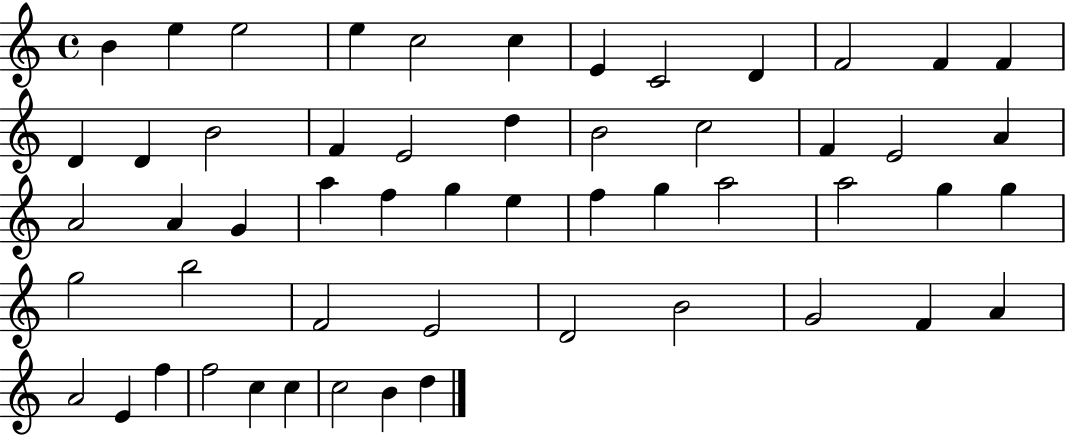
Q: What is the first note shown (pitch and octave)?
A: B4